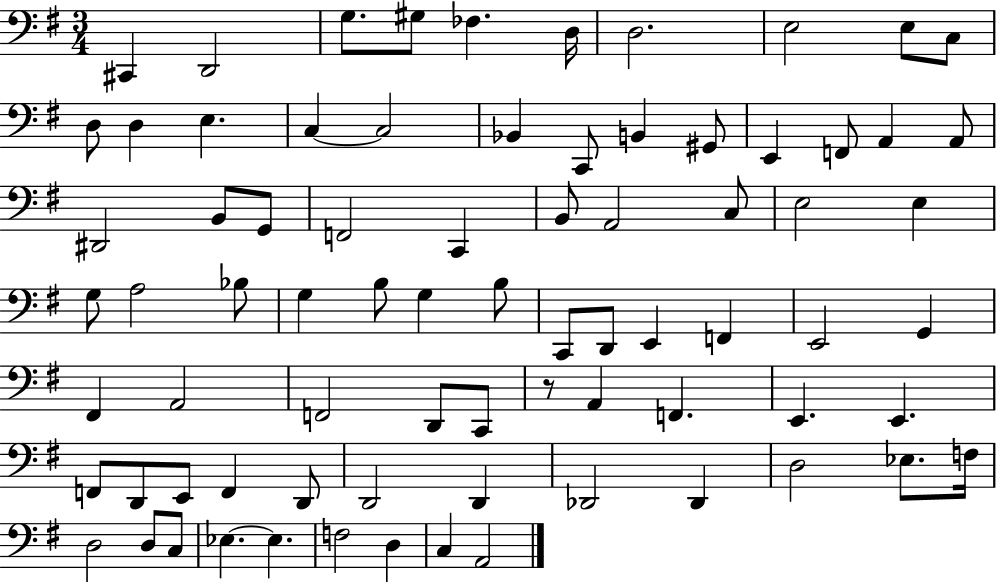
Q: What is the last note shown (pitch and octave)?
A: A2